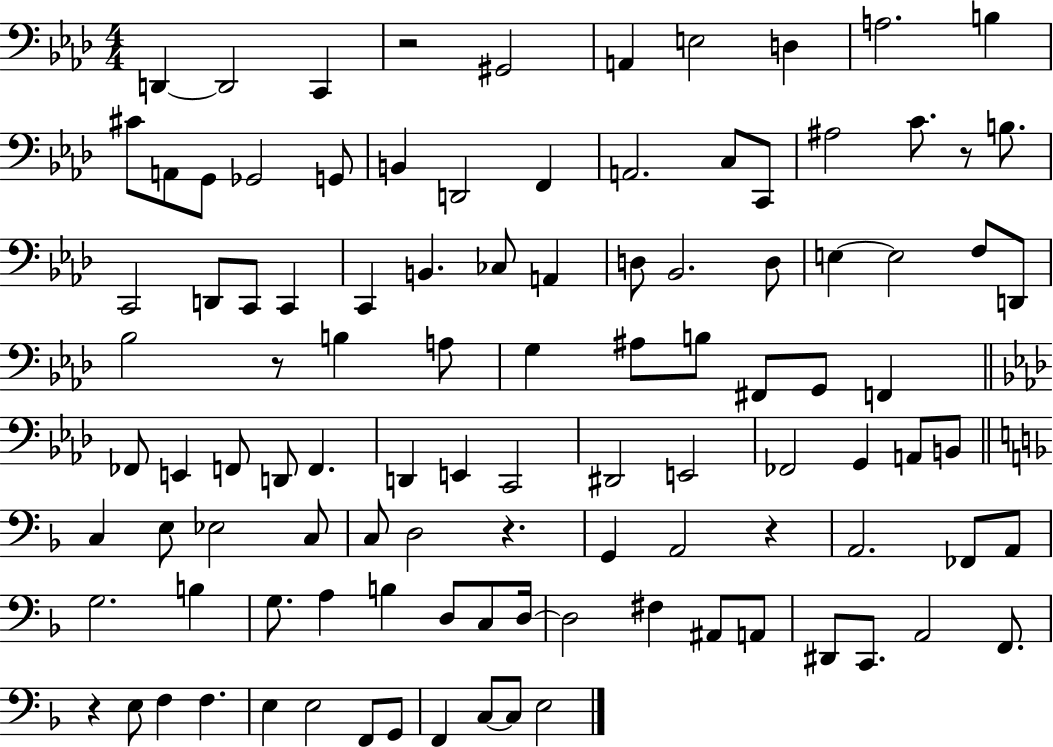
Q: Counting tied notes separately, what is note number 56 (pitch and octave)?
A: D#2